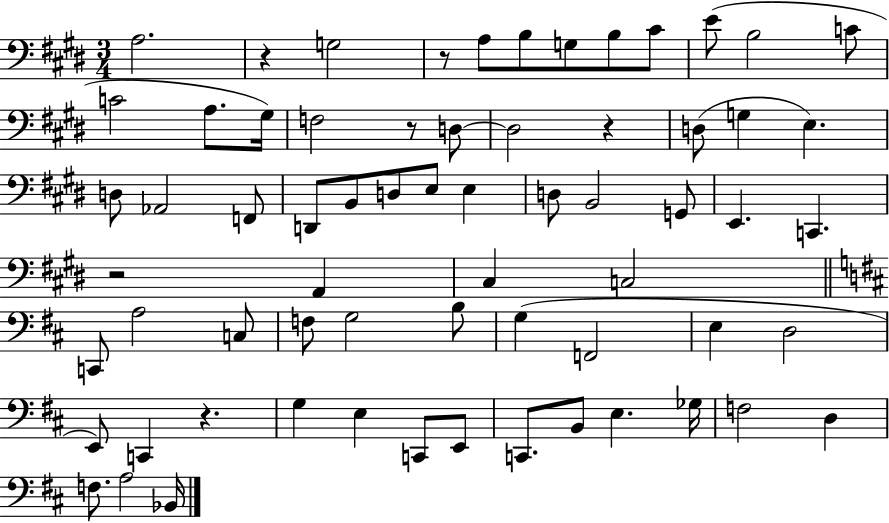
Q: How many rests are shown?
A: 6